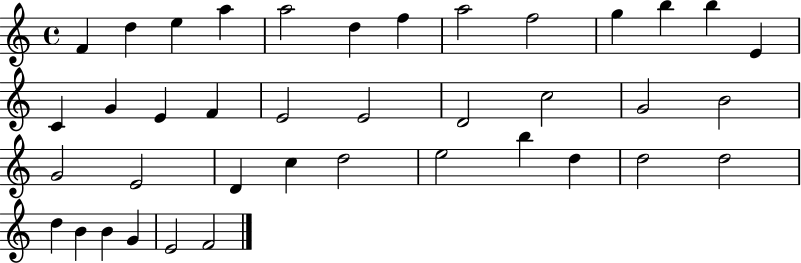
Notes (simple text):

F4/q D5/q E5/q A5/q A5/h D5/q F5/q A5/h F5/h G5/q B5/q B5/q E4/q C4/q G4/q E4/q F4/q E4/h E4/h D4/h C5/h G4/h B4/h G4/h E4/h D4/q C5/q D5/h E5/h B5/q D5/q D5/h D5/h D5/q B4/q B4/q G4/q E4/h F4/h